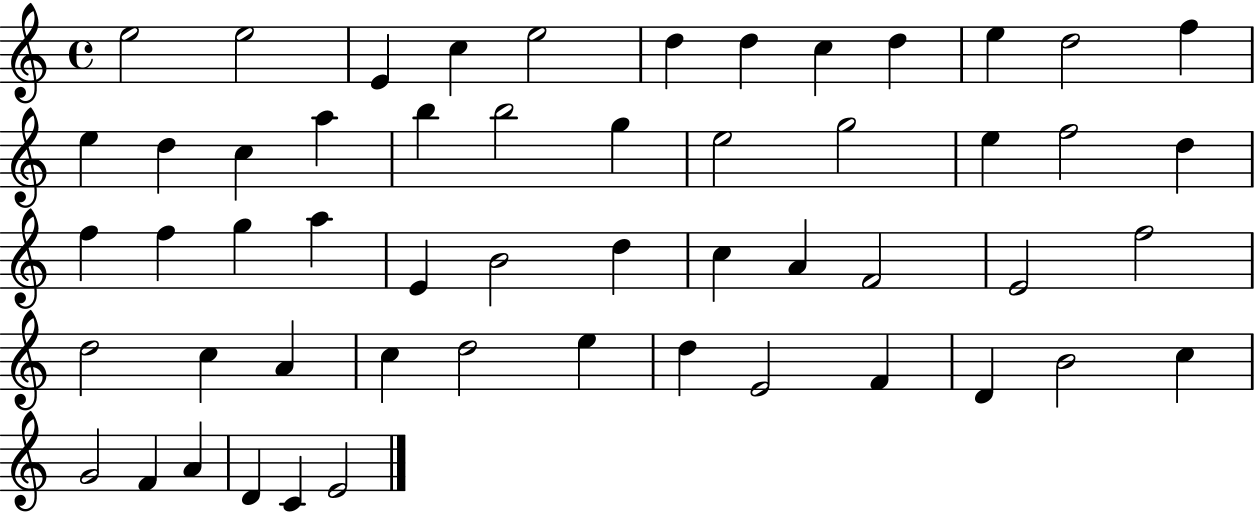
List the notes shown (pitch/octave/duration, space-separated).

E5/h E5/h E4/q C5/q E5/h D5/q D5/q C5/q D5/q E5/q D5/h F5/q E5/q D5/q C5/q A5/q B5/q B5/h G5/q E5/h G5/h E5/q F5/h D5/q F5/q F5/q G5/q A5/q E4/q B4/h D5/q C5/q A4/q F4/h E4/h F5/h D5/h C5/q A4/q C5/q D5/h E5/q D5/q E4/h F4/q D4/q B4/h C5/q G4/h F4/q A4/q D4/q C4/q E4/h